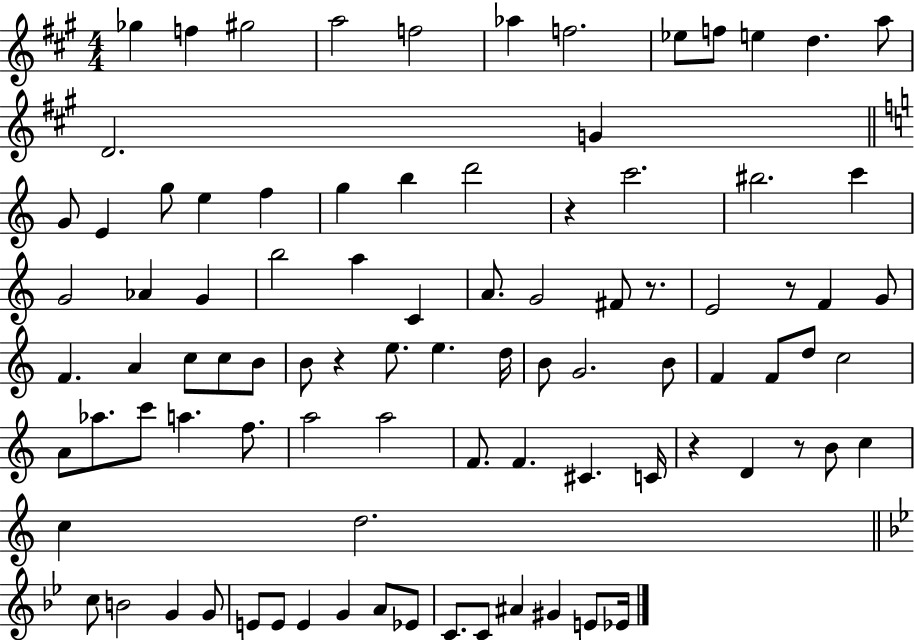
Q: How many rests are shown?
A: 6